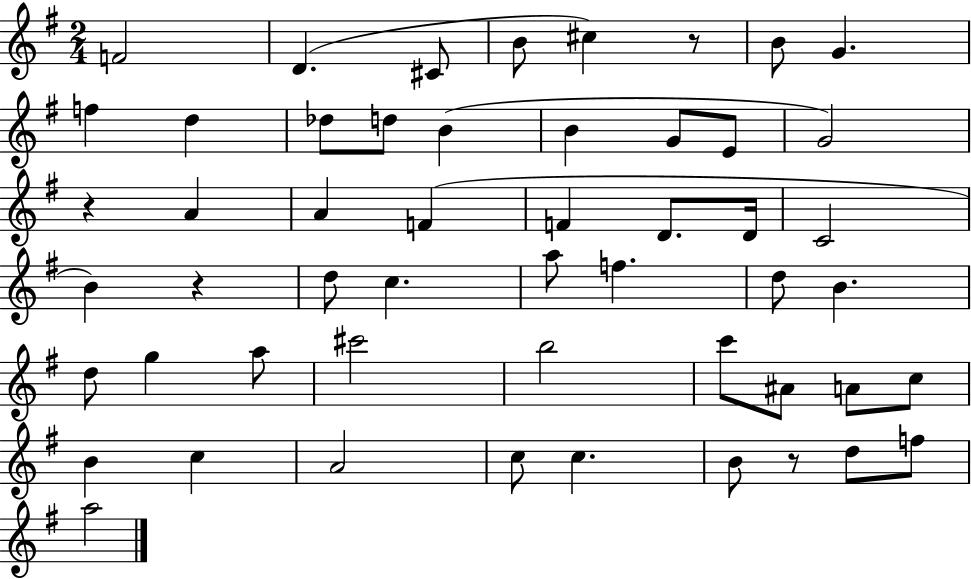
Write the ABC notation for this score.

X:1
T:
M:2/4
L:1/8
K:G
=F4 | (D3 ^C | B ^c2) z | B G3 |
=f2 d2 | _d =d (B2 | B2 G E | G4) |
z2 A2 | A2 (=F2 | =F2 D3/2 D/2 | C4 |
B2) z2 | d c3 | a =f3 | d B3 |
d g2 a | ^c'4 | b4 | c' ^A =A c |
B2 c2 | A4 | c c3 | B z d =f |
a4 |]